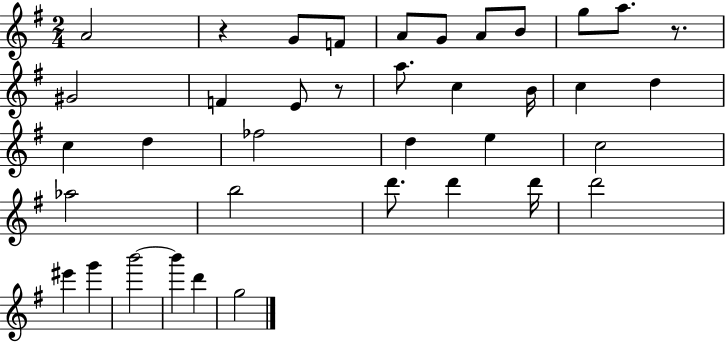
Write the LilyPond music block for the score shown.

{
  \clef treble
  \numericTimeSignature
  \time 2/4
  \key g \major
  a'2 | r4 g'8 f'8 | a'8 g'8 a'8 b'8 | g''8 a''8. r8. | \break gis'2 | f'4 e'8 r8 | a''8. c''4 b'16 | c''4 d''4 | \break c''4 d''4 | fes''2 | d''4 e''4 | c''2 | \break aes''2 | b''2 | d'''8. d'''4 d'''16 | d'''2 | \break eis'''4 g'''4 | b'''2~ | b'''4 d'''4 | g''2 | \break \bar "|."
}